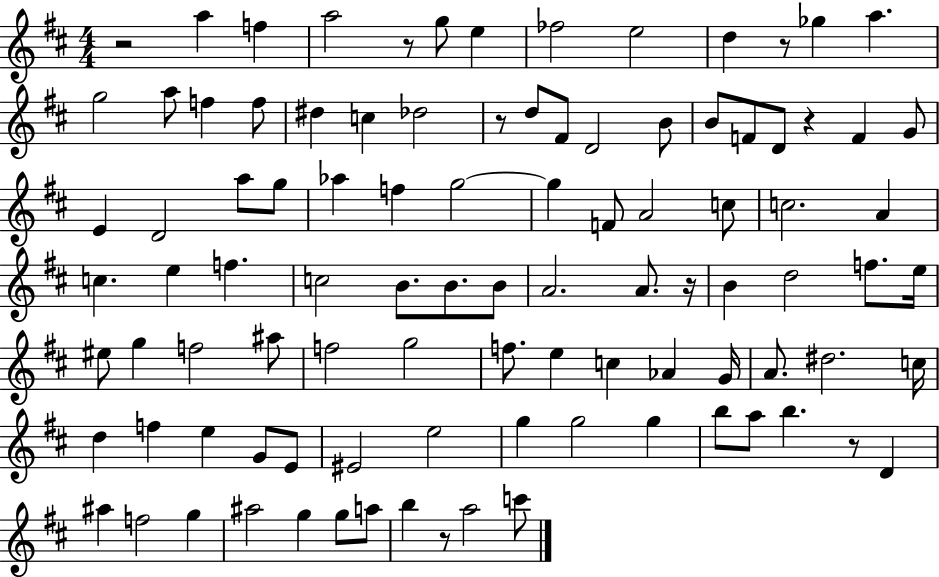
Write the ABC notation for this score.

X:1
T:
M:4/4
L:1/8
K:D
z4 a2 =f2 | a4 z g e2 | _f4 e4 | d2 z _g2 a3 |
g4 a =f2 =f | ^d2 =c2 _d4 | z d F D4 B | B =F D z2 =F2 G |
E2 D4 a g | _a2 =f2 g4- | g2 =F A4 =c | =c6 A2 |
=c3 e2 =f3 | =c4 B3/2 B3/2 B | A6 A3/2 z/2 | B2 d4 =f3/2 e/2 |
^e g2 =f4 ^a | =f4 g4 | =f3/2 e2 =c2 _A2 G/2 | A3/2 ^d6 =c/2 |
d2 =f2 e2 G E | ^E4 =e4 | g2 g4 g2 | b a b3 z D2 |
^a2 =f4 g2 | ^a4 g2 g =a | b2 z a4 =c' |]